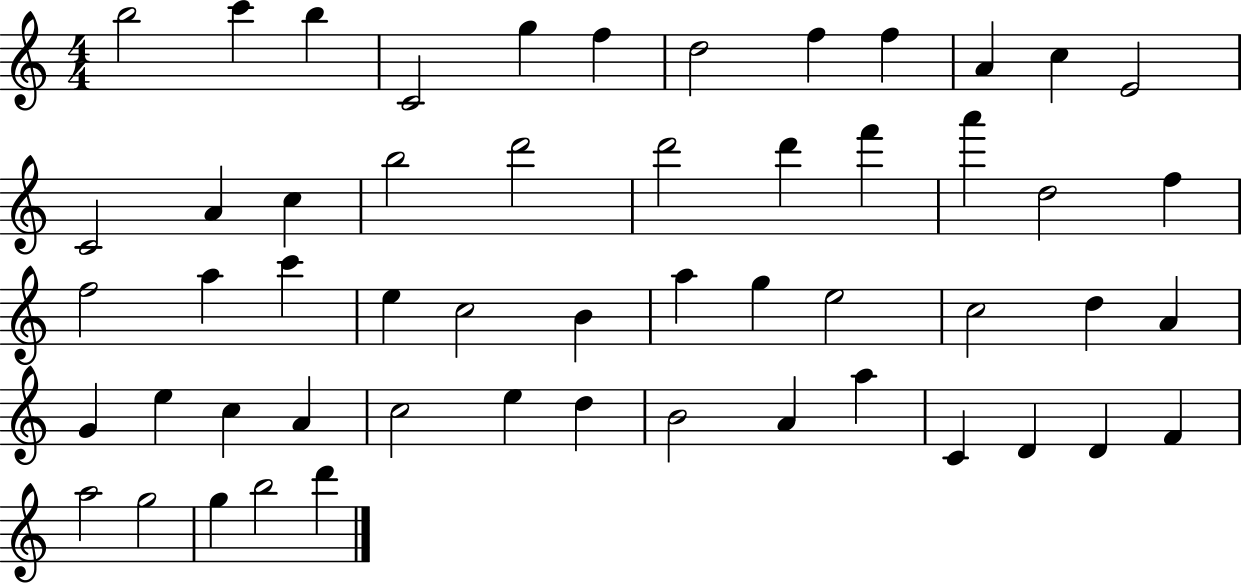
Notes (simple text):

B5/h C6/q B5/q C4/h G5/q F5/q D5/h F5/q F5/q A4/q C5/q E4/h C4/h A4/q C5/q B5/h D6/h D6/h D6/q F6/q A6/q D5/h F5/q F5/h A5/q C6/q E5/q C5/h B4/q A5/q G5/q E5/h C5/h D5/q A4/q G4/q E5/q C5/q A4/q C5/h E5/q D5/q B4/h A4/q A5/q C4/q D4/q D4/q F4/q A5/h G5/h G5/q B5/h D6/q